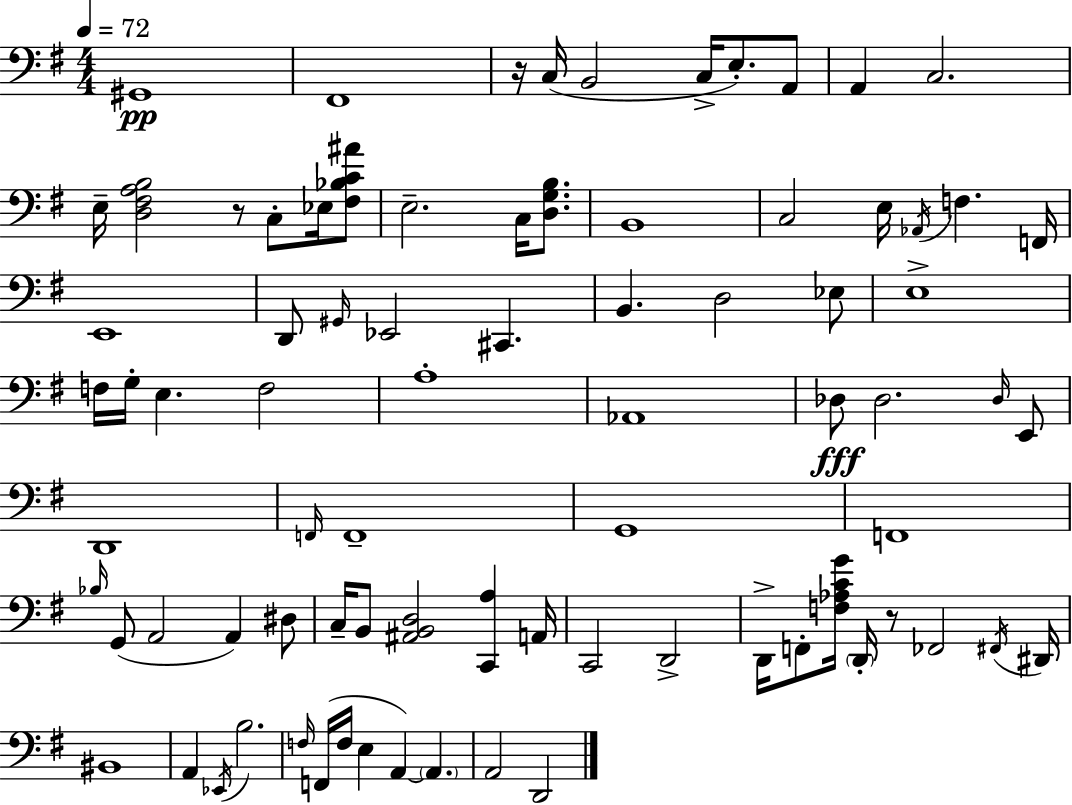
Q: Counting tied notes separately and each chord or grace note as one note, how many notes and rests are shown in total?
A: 81